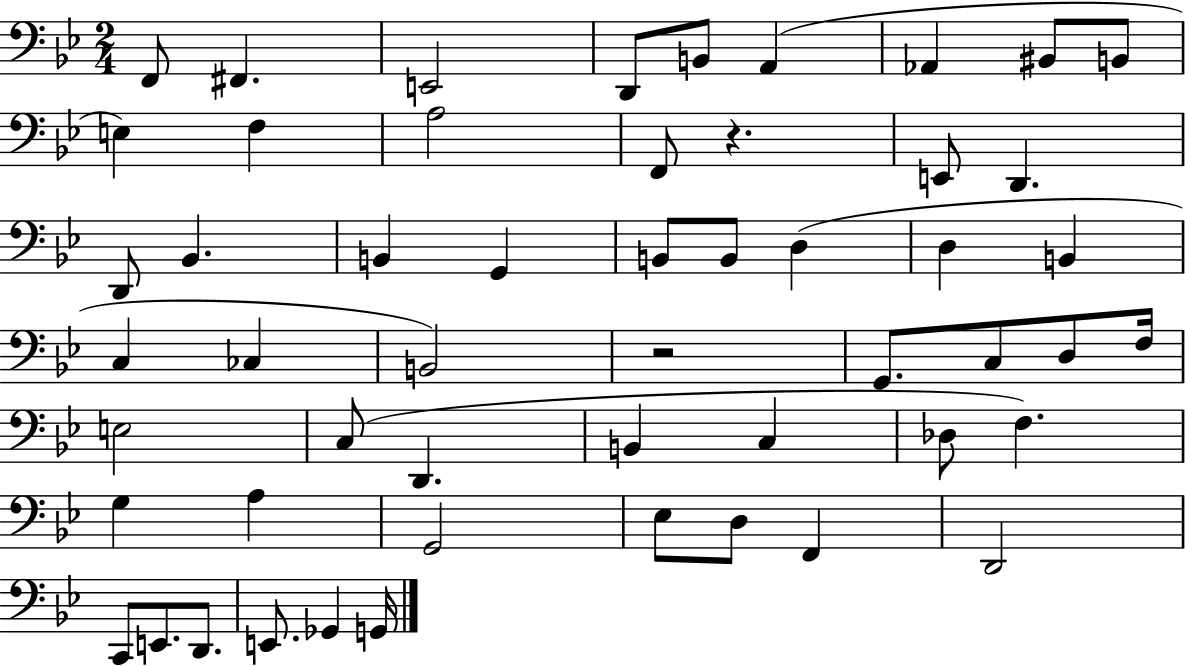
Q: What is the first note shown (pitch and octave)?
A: F2